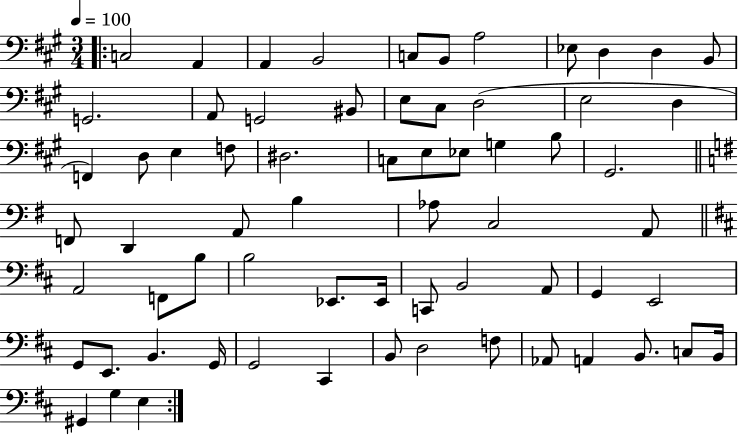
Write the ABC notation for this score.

X:1
T:
M:3/4
L:1/8
Q:1/4=100
K:A clef=bass
|: =C,4 A,,2 | A,,2 B,,4 | =C, B,, A,4 | _E, D,2 D,2 B,, |
=G,,6 | A,, =G,,4 ^B,, | E, C, (D,4 | E,4 D,2 |
=F,,2) D, E,2 =F, | ^D,6 | =C, E, _E, =G,2 B, | G,,6 ||
K:Em clef=bass
=F,, D,,2 A,, B,2 | _A, C,4 =A,, ||
K:D clef=bass
A,,4 =F,, B, | B,4 _E,,3/2 _E,,/2 | =C,, B,,4 A,, | G,,2 E,,4 |
G,, E,,3/2 B,,3 G,,/2 | G,,4 C,,2 | B,, D,4 =F, | _A,, =A,,2 B,,3/2 =C, B,,/2 |
^G,,2 =G,2 E,2 :|